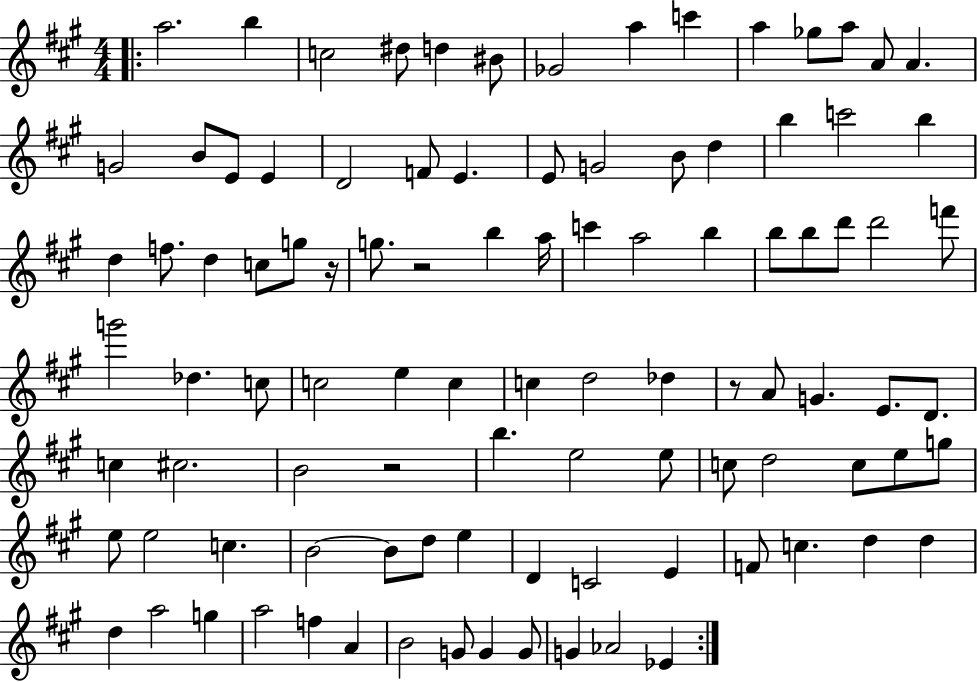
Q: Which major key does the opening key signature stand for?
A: A major